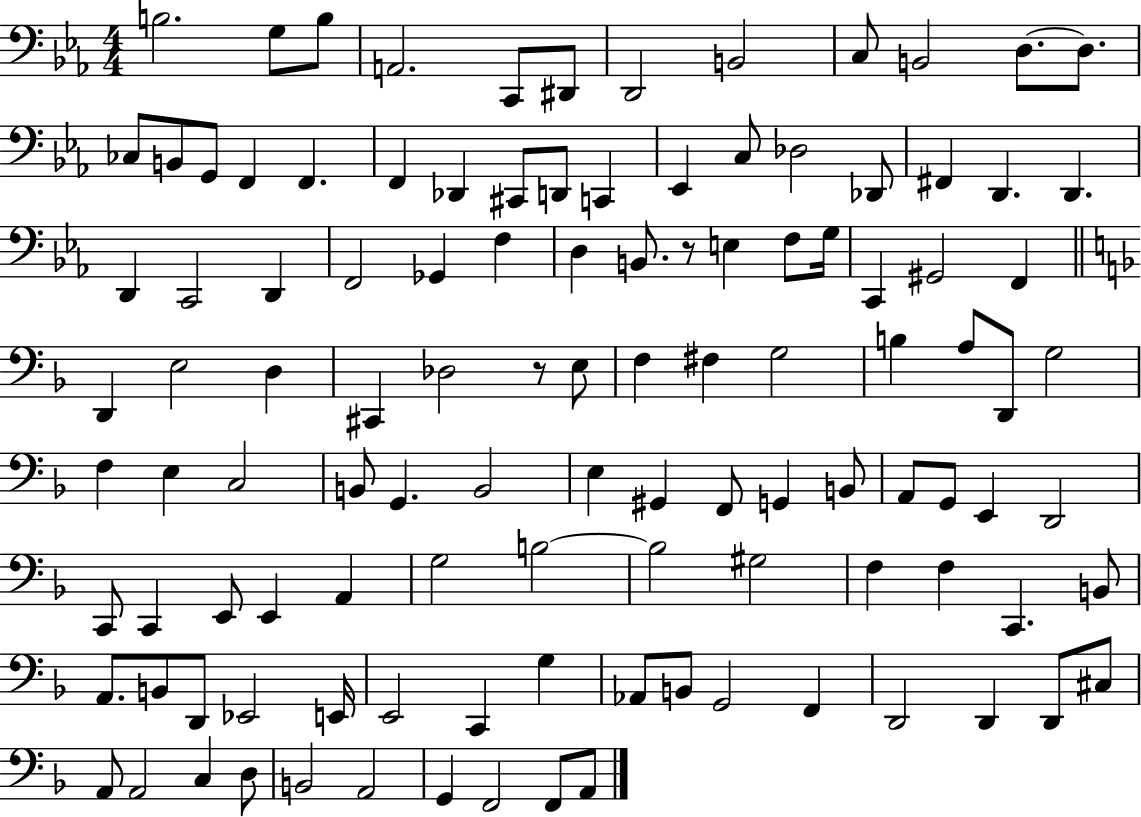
X:1
T:
M:4/4
L:1/8
K:Eb clef=bass
=B,6 G, =B, | =A,,6 C,, ^D,, | D,,4 =B,,4 | C, =B,,4 D,3/2- D,3/2 |
_C, =B,, G,, F,,2 F,,3 | F,,2 _D,,2 ^C,, =D,, =C,,2 | E,,2 C, _D,4 _D,, | ^F,,2 D,,3 D,,3 |
D,,2 C,,4 D,,2 | F,,4 _G,,2 F,2 | D,2 =B,,3/2 z =E,2 F, G,/2 | C,,2 ^G,,4 F,,2 ||
K:Dm clef=bass
D,,2 E,4 D,2 | ^C,,2 _D,4 z E, | F,2 ^F,2 G,4 | =B,2 A, D,, G,4 |
F,2 E,2 C,4 | =B,, G,,3 =B,,4 | E,2 ^G,,2 F,, =G,,2 =B,, | A,, G,, E,,2 D,,4 |
C,, C,,2 E,, E,,2 A,,2 | G,4 =B,4- | =B,4 ^G,4 | F,2 F,2 C,,3 =B,, |
A,,3/2 =B,, D,, _E,,4 =E,,/2 | E,,4 C,,2 G,2 | _A,, =B,, G,,4 F,,2 | D,,4 D,,2 D,, ^C, |
A,, A,,4 C,2 D, | =B,,4 A,,4 | G,,2 F,,4 F,, A,, |]